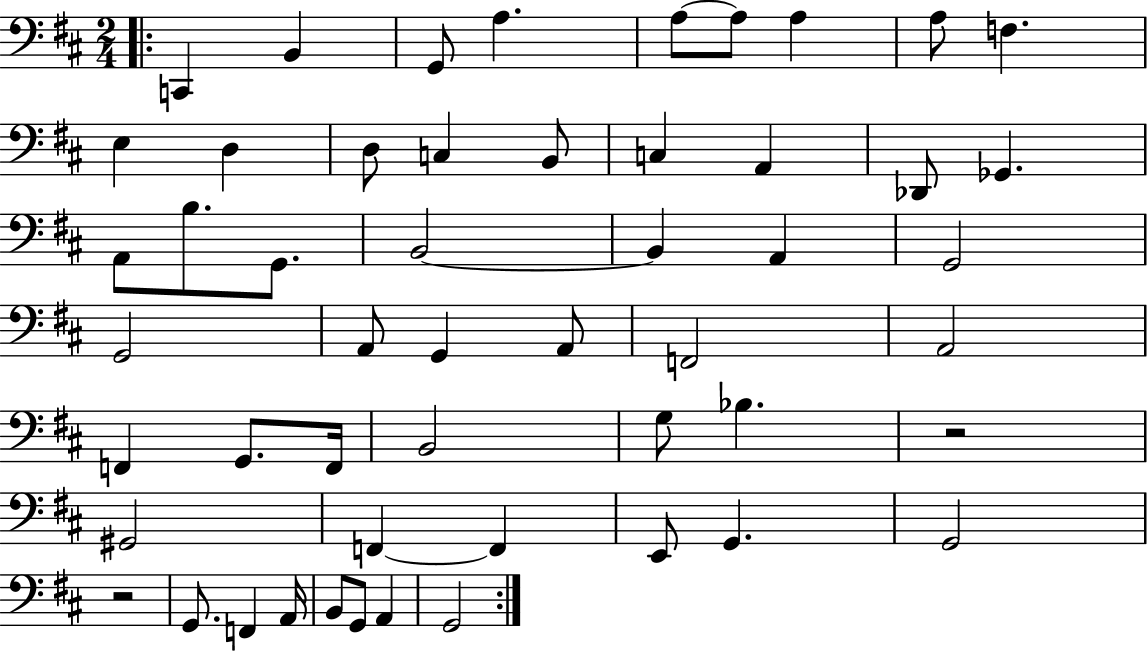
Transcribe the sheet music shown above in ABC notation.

X:1
T:
M:2/4
L:1/8
K:D clef=bass
|: =C,,2 B,,2 | G,, A,3 | A,- A, A,2 | A, =F,3 |
E,2 D,2 | D, =C,2 B,, | =C,2 A,,2 | _D,, _G,,3 |
A,, B,3/2 G,,3/2 | B,,4- | B,,2 A,,2 | G,,4 |
G,,4 | A,, G,,2 A,, | =F,,4 | A,,4 |
=F,,2 G,,3/2 =F,,/2 | B,,4 | G, _B,3 | z4 |
^G,,4 | =F,,2- =F,,2 | E,, G,,3 | G,,4 |
z4 | G,,3/2 =F,,2 A,,/2 | B,, G,, A,,2 | G,,4 :|